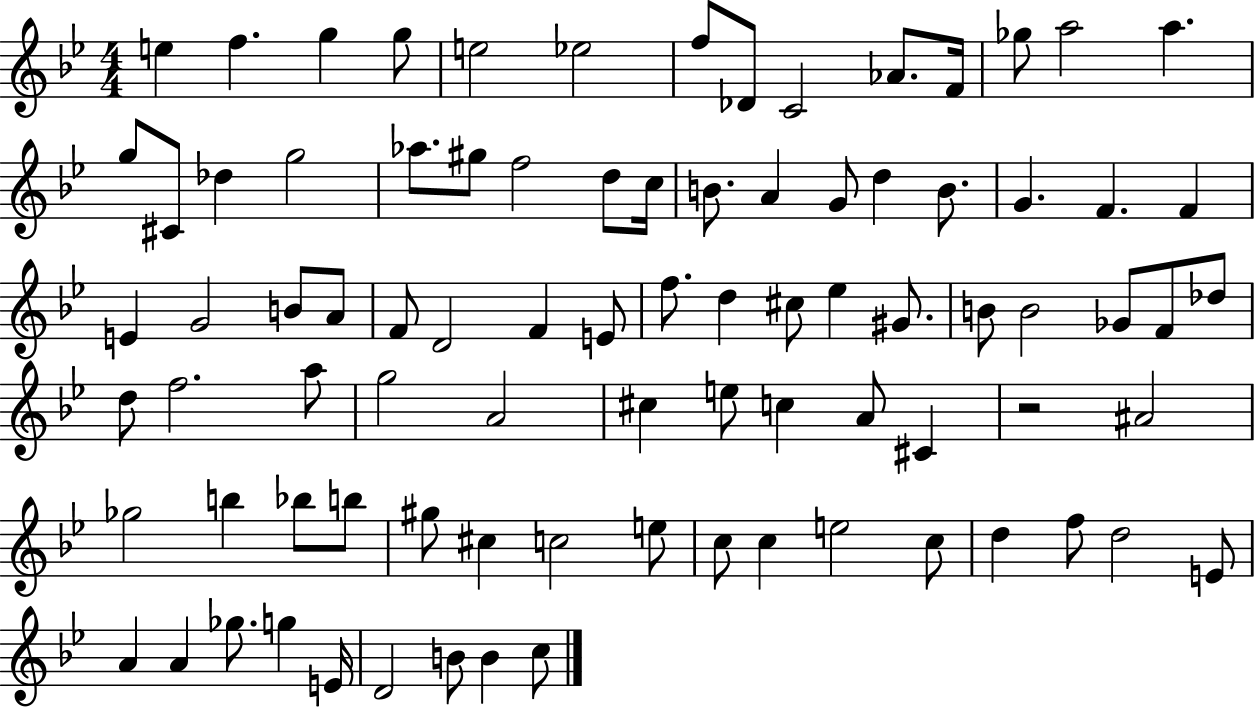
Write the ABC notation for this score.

X:1
T:
M:4/4
L:1/8
K:Bb
=e2 f3 g2 g | =e4 _e4 | f _D C4 _A3/2 F/2 | _g a4 a3 |
g ^C _d2 g4 | _a3/2 ^g f4 d c/2 | =B3/2 A2 G d2 =B3/2 | G3 F3 F2 |
=E2 G4 =B A | F D4 F2 =E | f3/2 d2 ^c e2 ^G3/2 | =B =B4 _G F _d |
d f6 a | g4 A4 | ^c2 =e =c2 A ^C2 | z4 ^A4 |
_g4 =b2 _b =b | ^g ^c2 =c4 =e | c c2 =e4 c | d2 f d4 =E |
A2 A2 _g3/2 =g2 =E/2 | D4 =B =B2 c |]